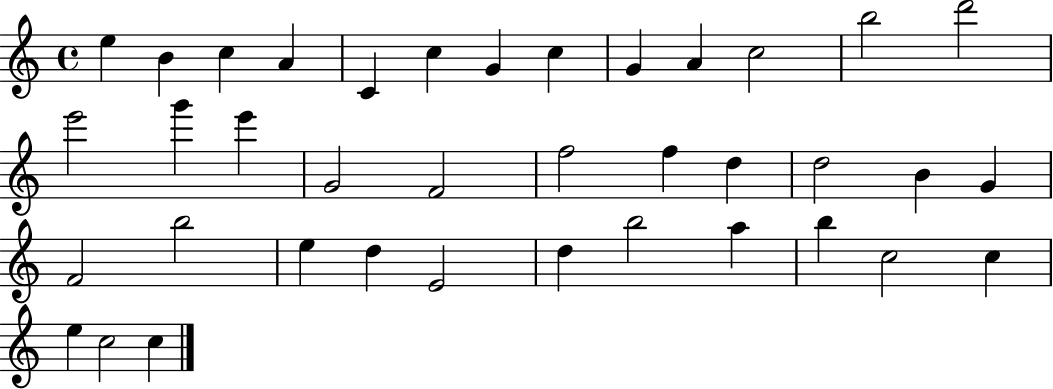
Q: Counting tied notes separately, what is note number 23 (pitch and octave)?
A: B4